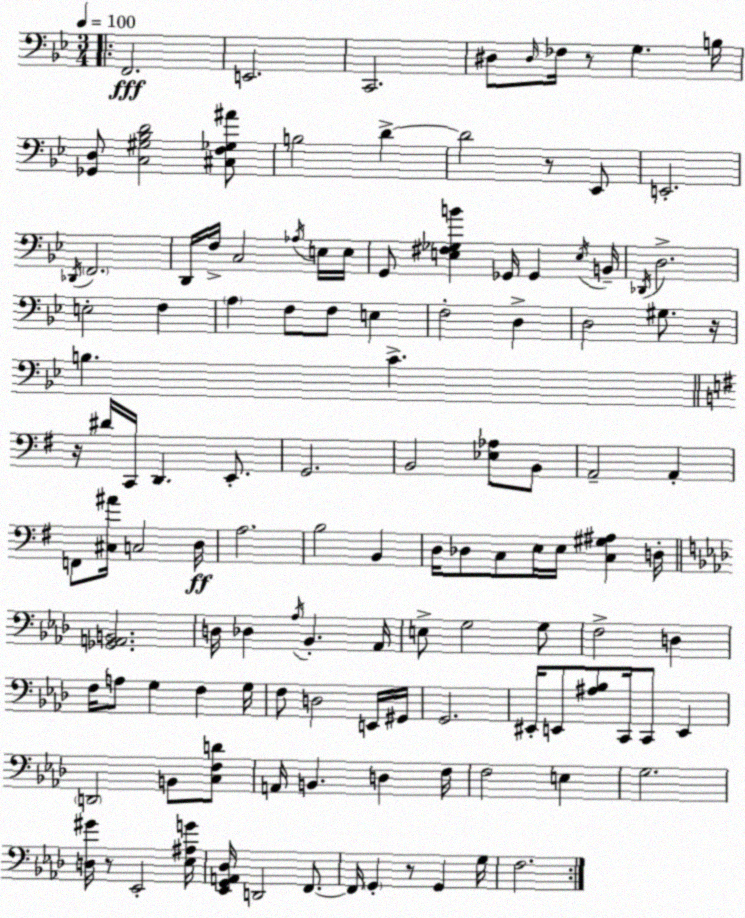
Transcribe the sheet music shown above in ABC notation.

X:1
T:
M:3/4
L:1/8
Q:1/4=100
K:Bb clef=bass
|: !fff!F,,6 | =E,,6 | C,,6 | ^D, {^D,/2} _F,/2 z G,3 =B,/2 |
[_G,,D,] [C,^G,B,D]4 [^C,F,_G,^A] | =B,4 !accent!D2- | D4 z E,, | .=E,,6 |
{/_D,,/2} F,,6 | D,,/2 !accent!F,/2 C,4 {/_A,/2} =E,/2 =E,/2 | G,, [=E,^F,_G,=B]2 _G,,/2 _G,,2 {/=E,/2} !tenuto!=B,,/2 | {/_D,,/2} !accent!=D,6 |
.=E,4 F,2 | A,2 F, F, =E,2 | .F,4 !accent!D,2 | D,4 ^G,3/2 z/2 |
=B,3 !accent!C3 ||
K:G clef=bass
z/2 ^D/2 C,,/2 =D,,3 .E,,3/2 | G,,6 | B,,4 [_E,_A,] B,, | !tenuto!A,,4 .A,,2 |
=F,, [^C,^A]/2 =C,4 !ff!D,/2 | A,6 | B,4 B,,2 | D,/2 _D, C, E,/2 E,/2 [C,^G,^A,]2 .=D,/2 ||
K:Fm clef=bass
[_G,,=A,,=B,,]6 | =D,/2 _D,2 {/A,/2} .B,,3 A,,/2 | !accent!=E, G,4 G, | !accent!F,4 =D,2 |
F,/2 =A, G,2 F,2 G,/2 | F, =D,4 =E,,/2 ^G,,/2 | G,,6 | .^E,,/2 =E,, [^A,B,] C,,/2 C,, =E,,2 |
=D,,4 =B,, [C,F,=D] | =A,,/2 =B,,3 =D,2 F,/2 | F,4 =E,2 | G,6 |
[=D,^G]/2 z .E,,4 [E,^A,=G]/2 | [E,,G,,=A,,D,]/2 =D,,4 F,,3/2- | F,,/2 .G,,2 z G,,2 G,/2 | F,6 :|